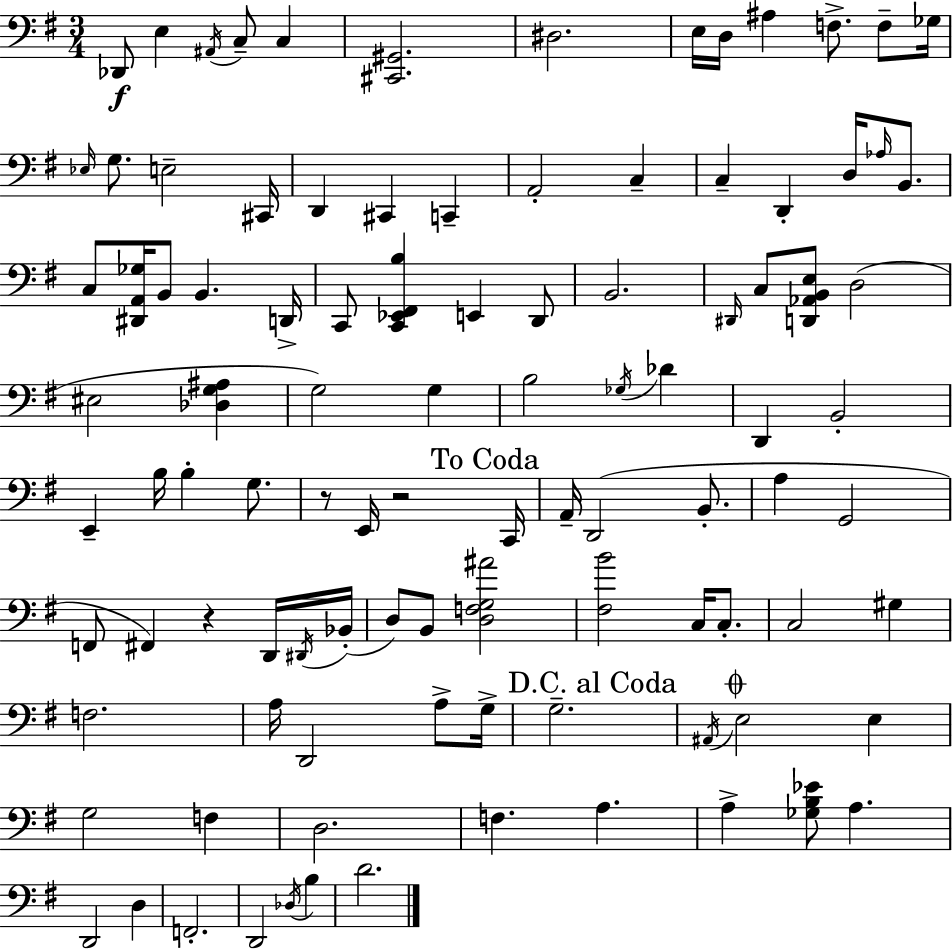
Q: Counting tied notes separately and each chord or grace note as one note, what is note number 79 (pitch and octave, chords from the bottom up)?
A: G3